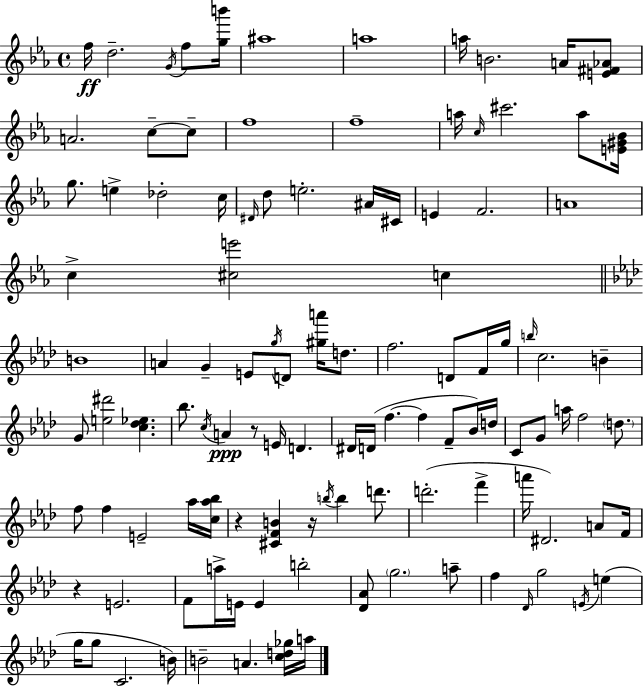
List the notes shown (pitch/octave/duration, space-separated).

F5/s D5/h. {G4/s} F5/e [G5,B6]/s A#5/w A5/w A5/s B4/h. A4/s [E4,F#4,Ab4]/e A4/h. C5/e C5/e F5/w F5/w A5/s {C5/s} C#6/h. A5/e [E4,G#4,Bb4]/s G5/e. E5/q Db5/h C5/s {D#4/s} D5/e E5/h. A#4/s C#4/s E4/q F4/h. A4/w C5/q [C#5,E6]/h C5/q B4/w A4/q G4/q E4/e {G5/s} D4/e [G#5,A6]/s D5/e. F5/h. D4/e F4/s G5/s {B5/s} C5/h. B4/q G4/e [E5,D#6]/h [C5,Db5,Eb5]/q. Bb5/e. {C5/s} A4/q R/e E4/s D4/q. D#4/s D4/s F5/q. F5/q F4/e Bb4/s D5/s C4/e G4/e A5/s F5/h D5/e. F5/e F5/q E4/h Ab5/s [C5,Ab5,Bb5]/s R/q [C#4,F4,B4]/q R/s {B5/s} B5/q D6/e. D6/h. F6/q A6/s D#4/h. A4/e F4/s R/q E4/h. F4/e A5/s E4/s E4/q B5/h [Db4,Ab4]/e G5/h. A5/e F5/q {Db4/s} G5/h {E4/s} E5/q G5/s G5/e C4/h. B4/s B4/h A4/q. [C5,D5,Gb5]/s A5/s